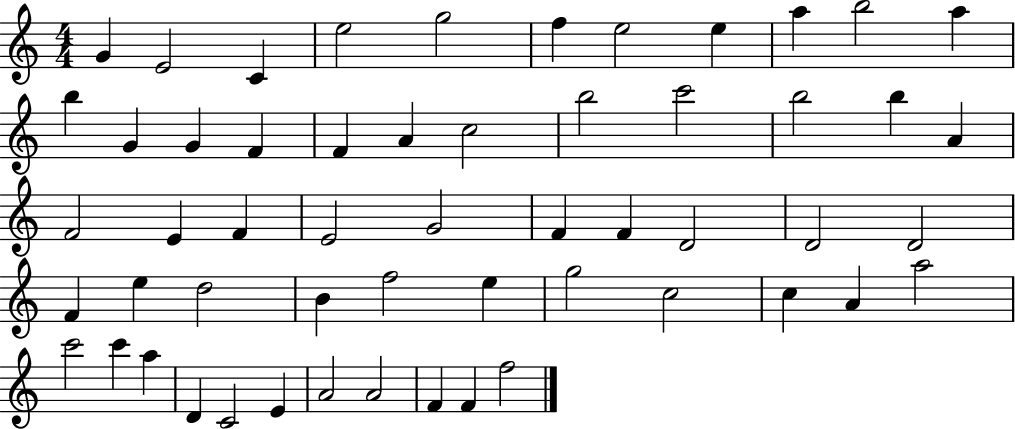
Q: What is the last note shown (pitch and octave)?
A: F5